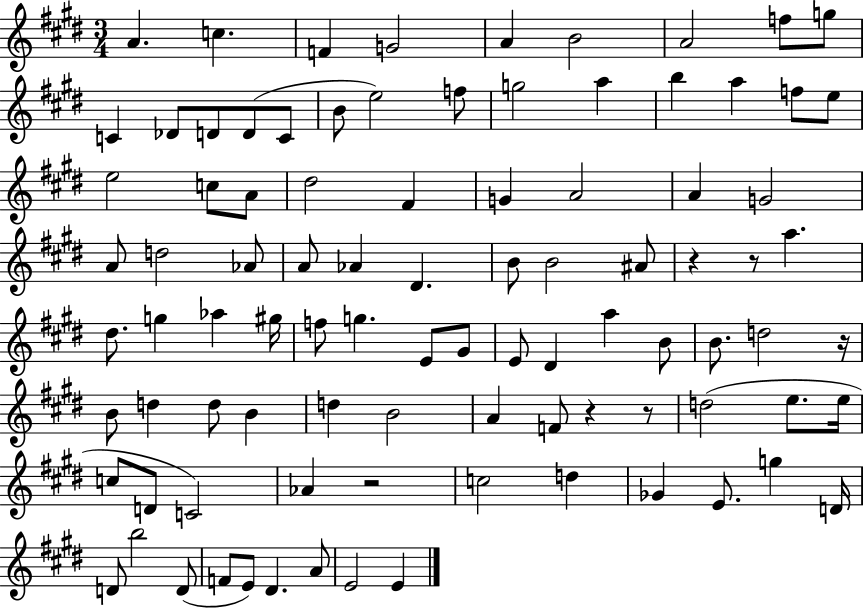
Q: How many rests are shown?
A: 6